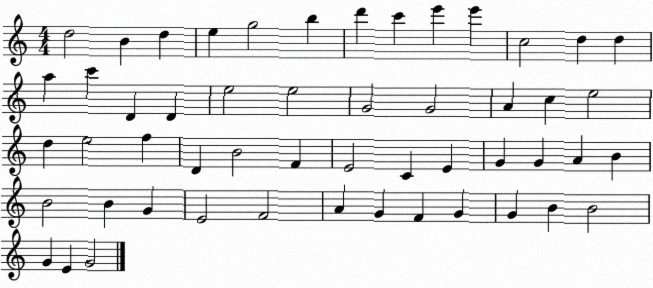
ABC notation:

X:1
T:
M:4/4
L:1/8
K:C
d4 B2 d2 | e2 g4 b2 | d'2 c'2 e'2 e'2 | c4 d2 d2 |
a2 c'2 D2 D2 | e4 e4 | G4 G4 | A2 c2 e4 |
d2 e4 f2 | D2 B4 F2 | E4 C2 E2 | G2 G2 A2 B2 |
B4 B2 G2 | E4 F4 | A2 G2 F2 G2 | G2 B2 B4 |
G2 E2 G4 |]